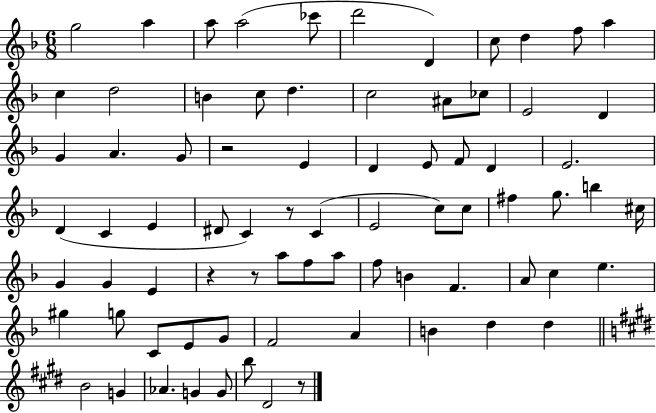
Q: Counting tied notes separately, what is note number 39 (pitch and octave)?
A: C5